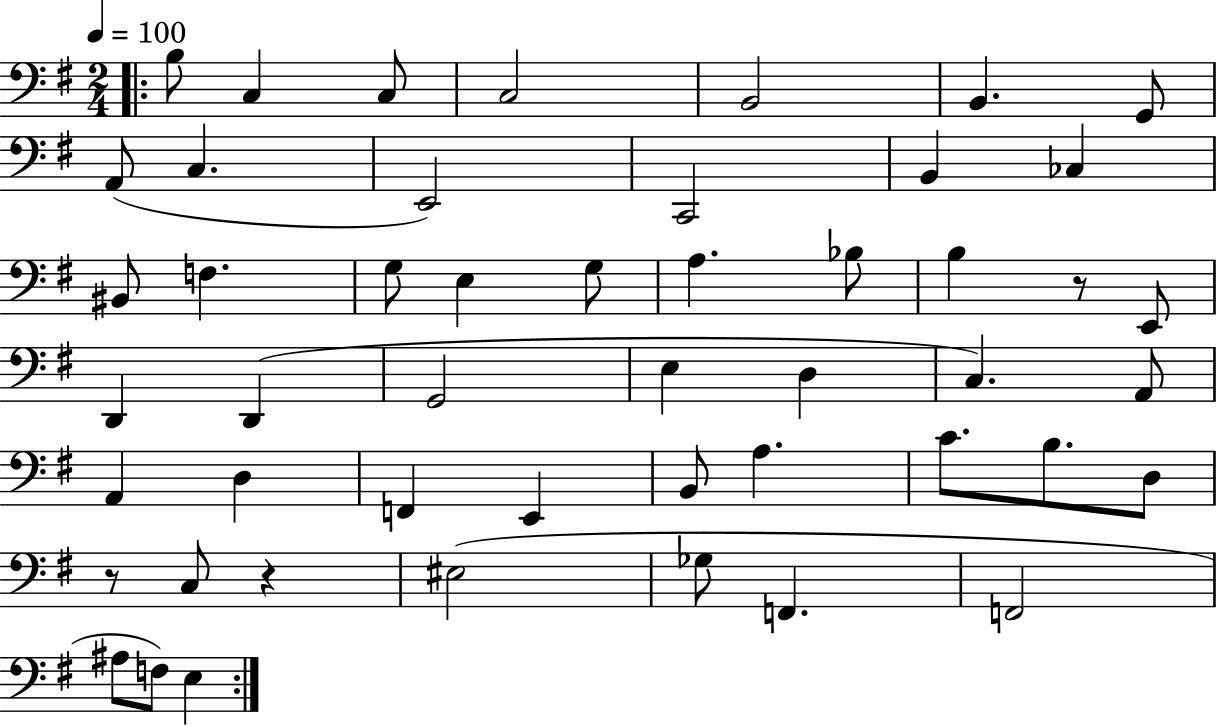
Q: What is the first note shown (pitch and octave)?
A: B3